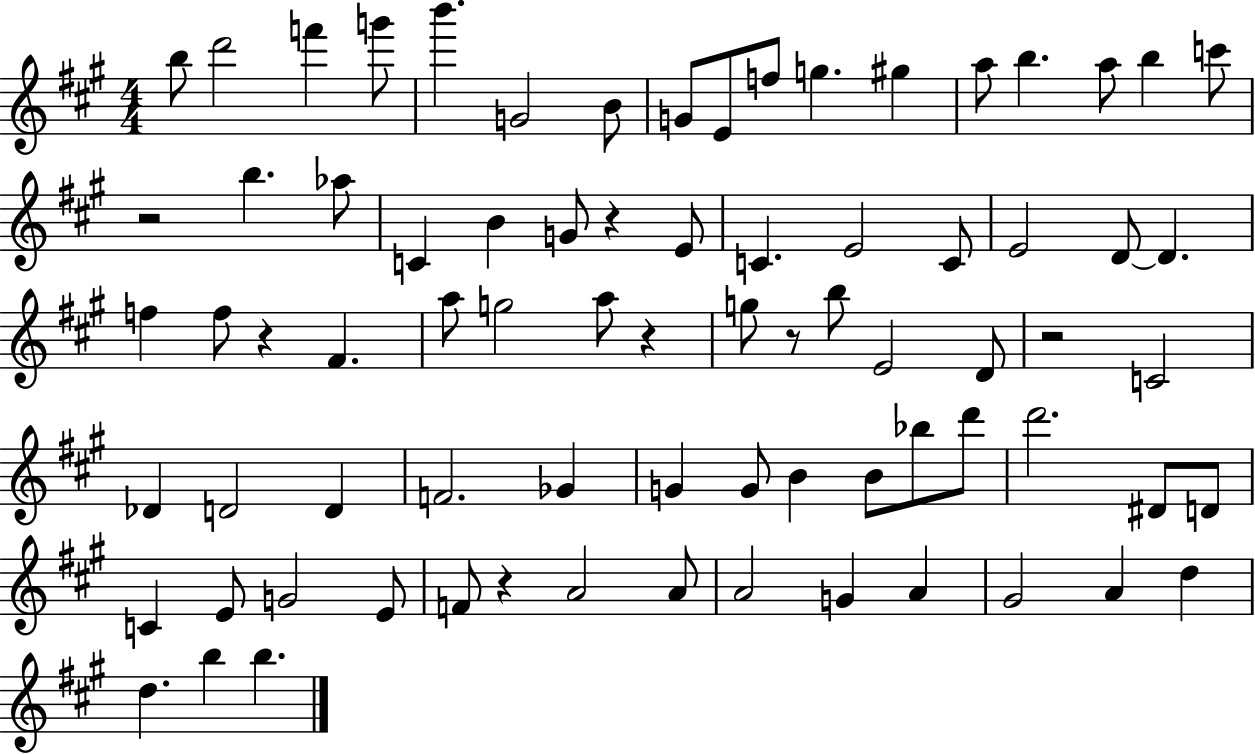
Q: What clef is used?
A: treble